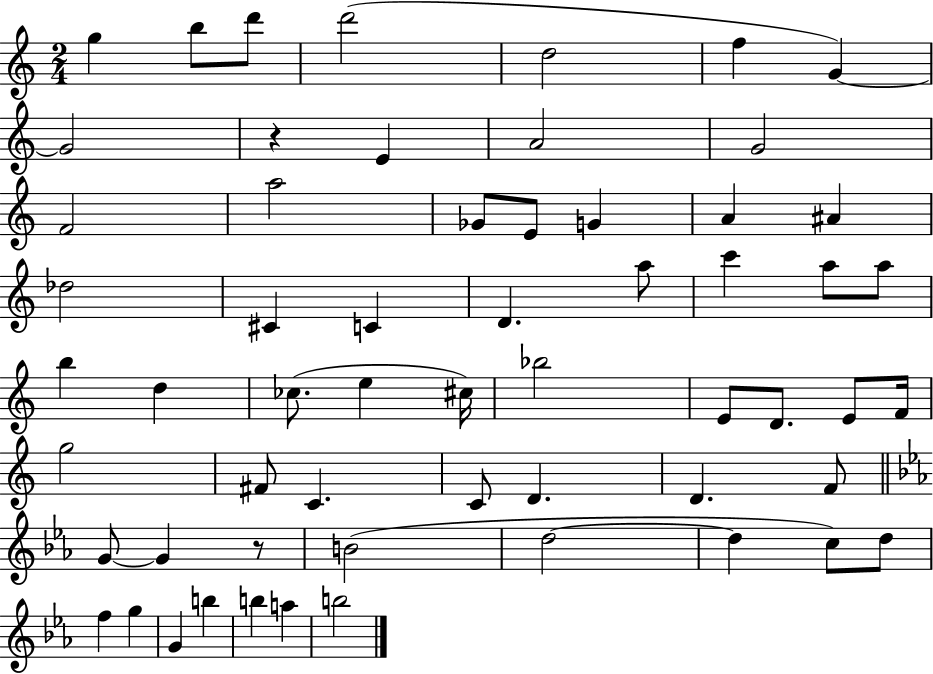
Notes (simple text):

G5/q B5/e D6/e D6/h D5/h F5/q G4/q G4/h R/q E4/q A4/h G4/h F4/h A5/h Gb4/e E4/e G4/q A4/q A#4/q Db5/h C#4/q C4/q D4/q. A5/e C6/q A5/e A5/e B5/q D5/q Cb5/e. E5/q C#5/s Bb5/h E4/e D4/e. E4/e F4/s G5/h F#4/e C4/q. C4/e D4/q. D4/q. F4/e G4/e G4/q R/e B4/h D5/h D5/q C5/e D5/e F5/q G5/q G4/q B5/q B5/q A5/q B5/h